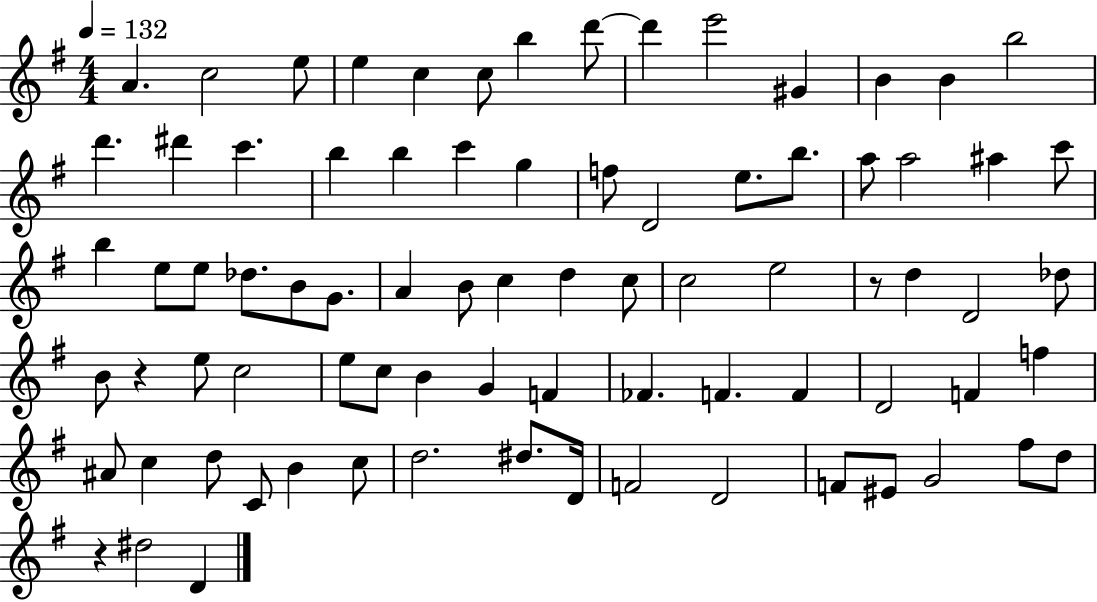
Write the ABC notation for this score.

X:1
T:
M:4/4
L:1/8
Q:1/4=132
K:G
A3 c4 e | e2 c2 c b2 d'- | d'2 e'4 ^G2 | B2 B2 b4 |
d'3 ^d'2 c'3 | b2 b2 c'2 g2 | =f D4 e3/2 b3/2 | a a4 ^a2 c' |
b2 e e _d3/2 B G3/2 | A2 B c2 d2 c | c4 e4 | z d2 D4 _d |
B z2 e c4 | e c B2 G2 =F2 | _F3 =F3 =F2 | D4 =F2 =f2 |
^A c2 d C B2 c | d6 ^d3/2 =D/2 | =F4 D4 | =F ^E G4 ^f d |
z2 ^d4 =D2 |]